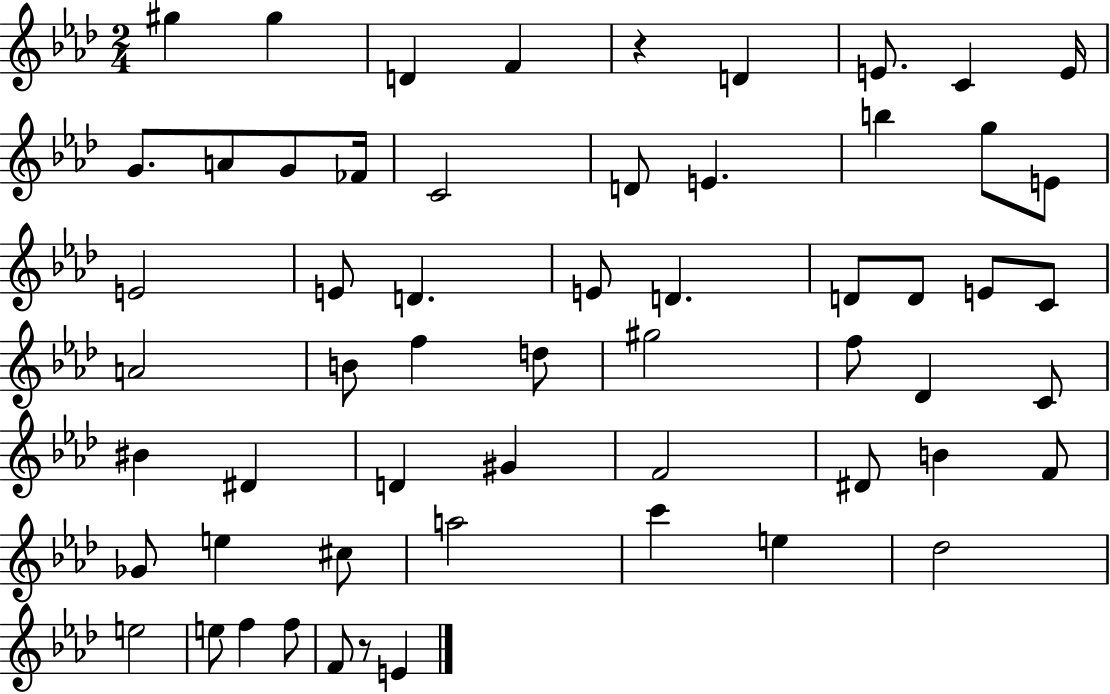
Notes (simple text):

G#5/q G#5/q D4/q F4/q R/q D4/q E4/e. C4/q E4/s G4/e. A4/e G4/e Fb4/s C4/h D4/e E4/q. B5/q G5/e E4/e E4/h E4/e D4/q. E4/e D4/q. D4/e D4/e E4/e C4/e A4/h B4/e F5/q D5/e G#5/h F5/e Db4/q C4/e B#4/q D#4/q D4/q G#4/q F4/h D#4/e B4/q F4/e Gb4/e E5/q C#5/e A5/h C6/q E5/q Db5/h E5/h E5/e F5/q F5/e F4/e R/e E4/q